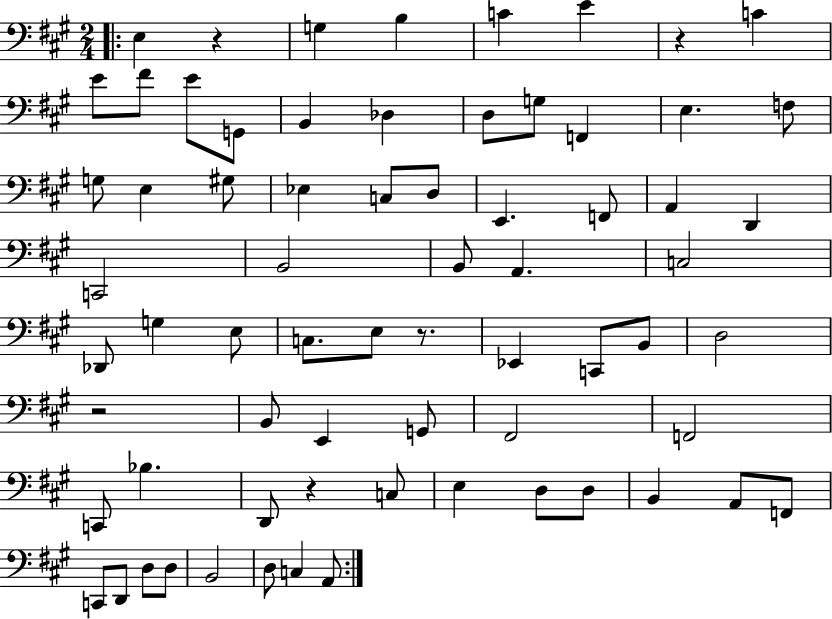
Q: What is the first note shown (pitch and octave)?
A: E3